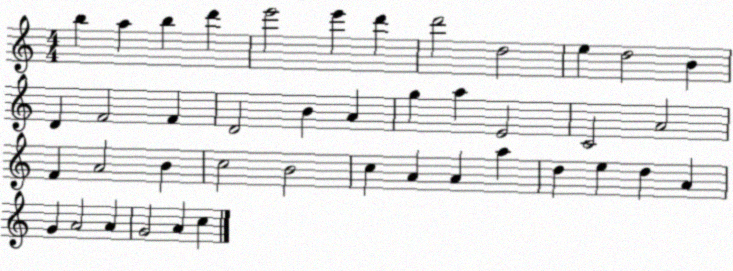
X:1
T:
M:4/4
L:1/8
K:C
b2 a2 b2 d'2 | e'4 e'2 d'2 | d'4 d4 | e2 d4 B2 |
D2 F4 F2 | D4 B2 A2 | g2 a2 E4 | C4 A4 |
F2 A4 B2 | c4 B4 | c2 A2 A2 a2 | d2 e2 d2 A2 |
G2 A4 A2 | G4 A2 c2 |]